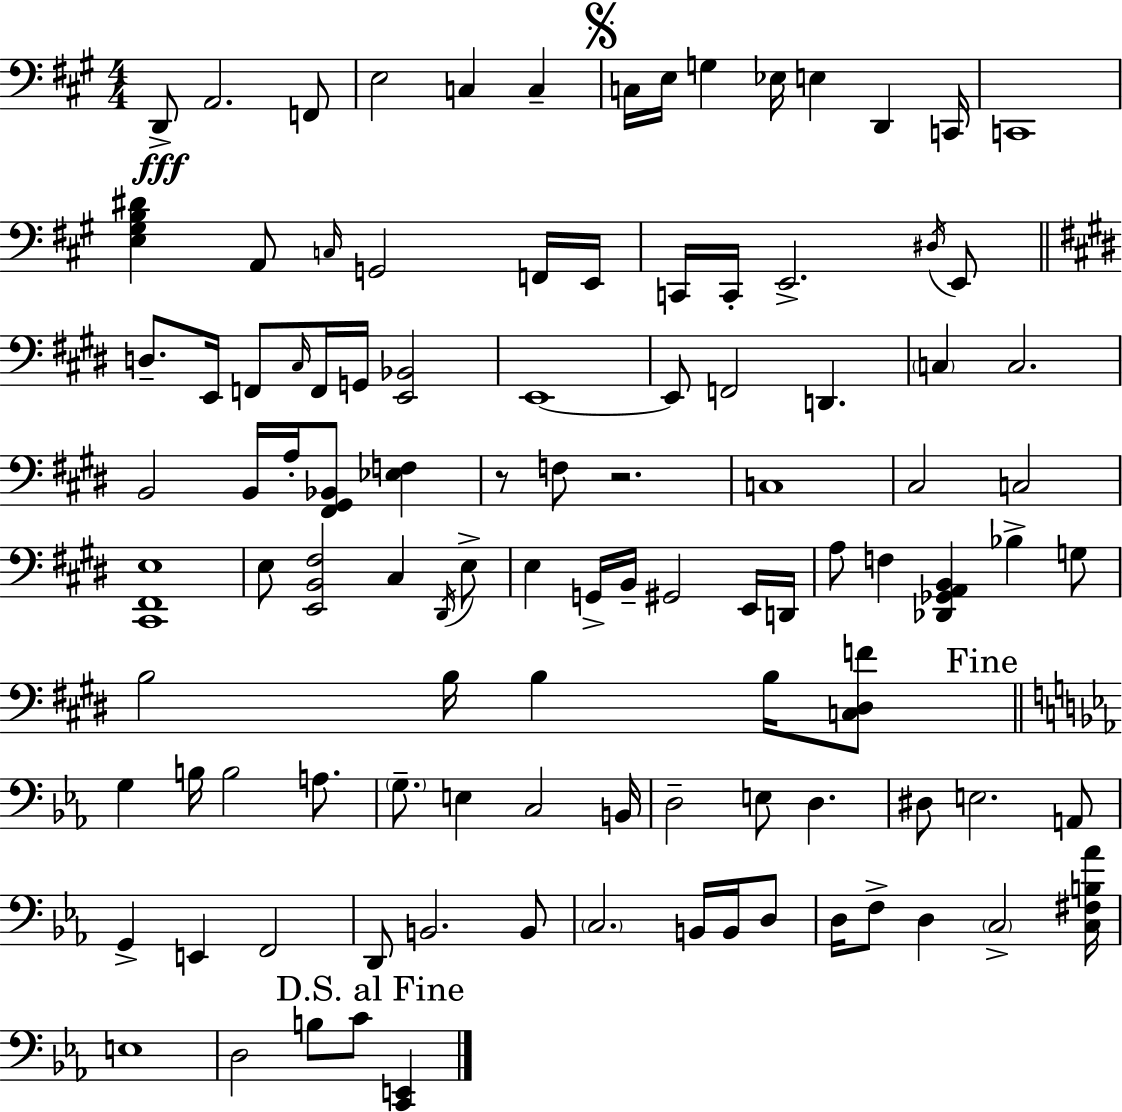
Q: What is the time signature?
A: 4/4